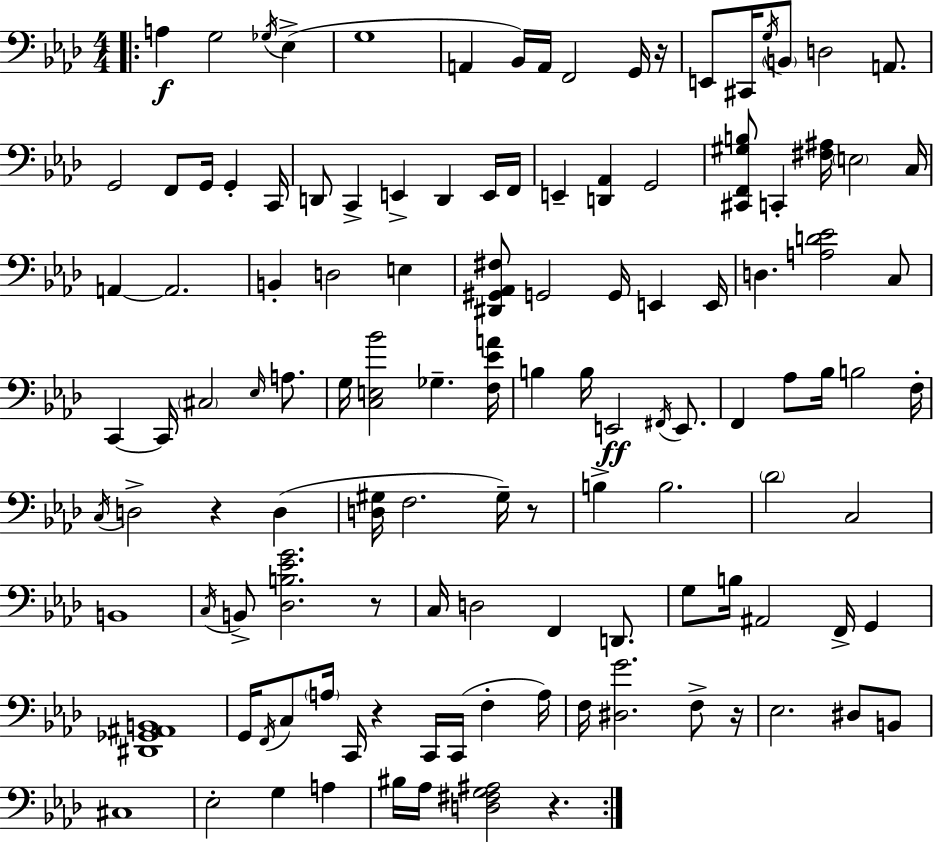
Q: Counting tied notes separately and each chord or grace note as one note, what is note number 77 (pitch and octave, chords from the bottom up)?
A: C3